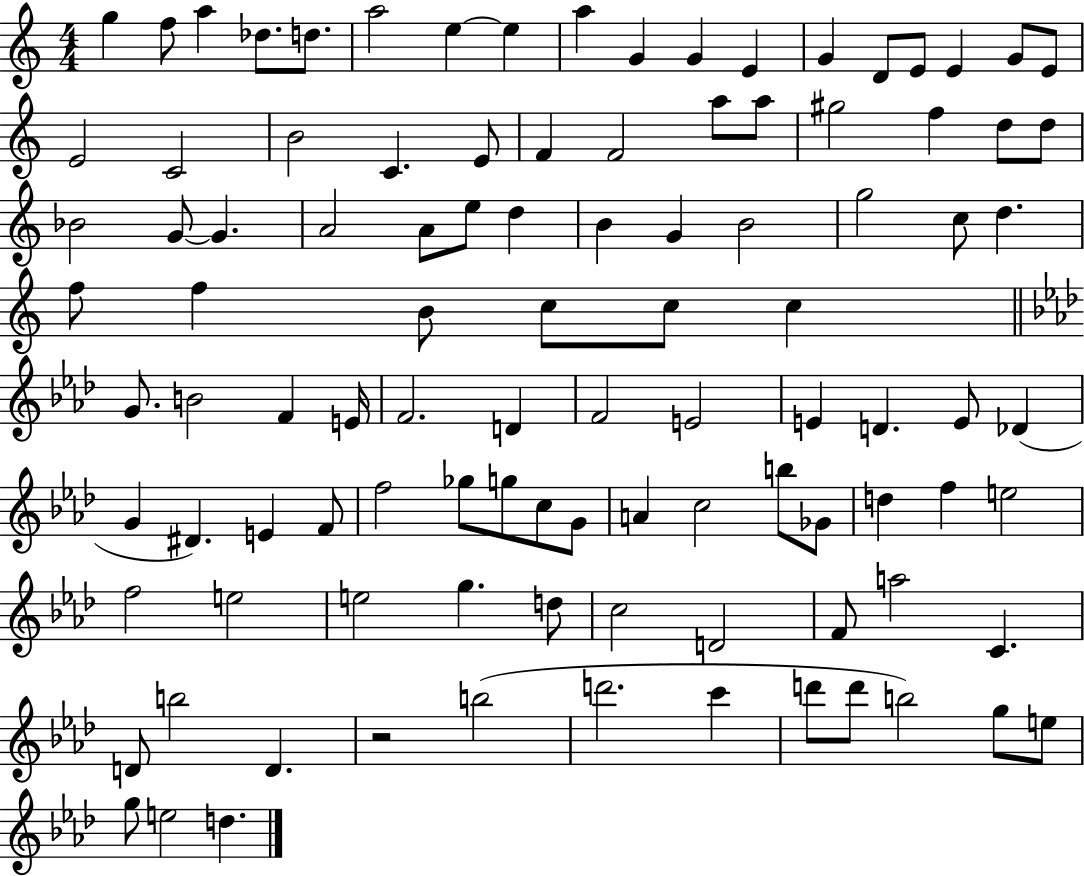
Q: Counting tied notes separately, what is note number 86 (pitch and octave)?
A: F4